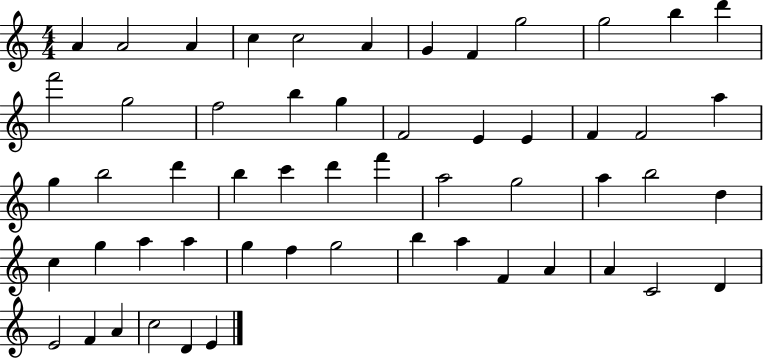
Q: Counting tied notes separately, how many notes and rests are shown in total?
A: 55